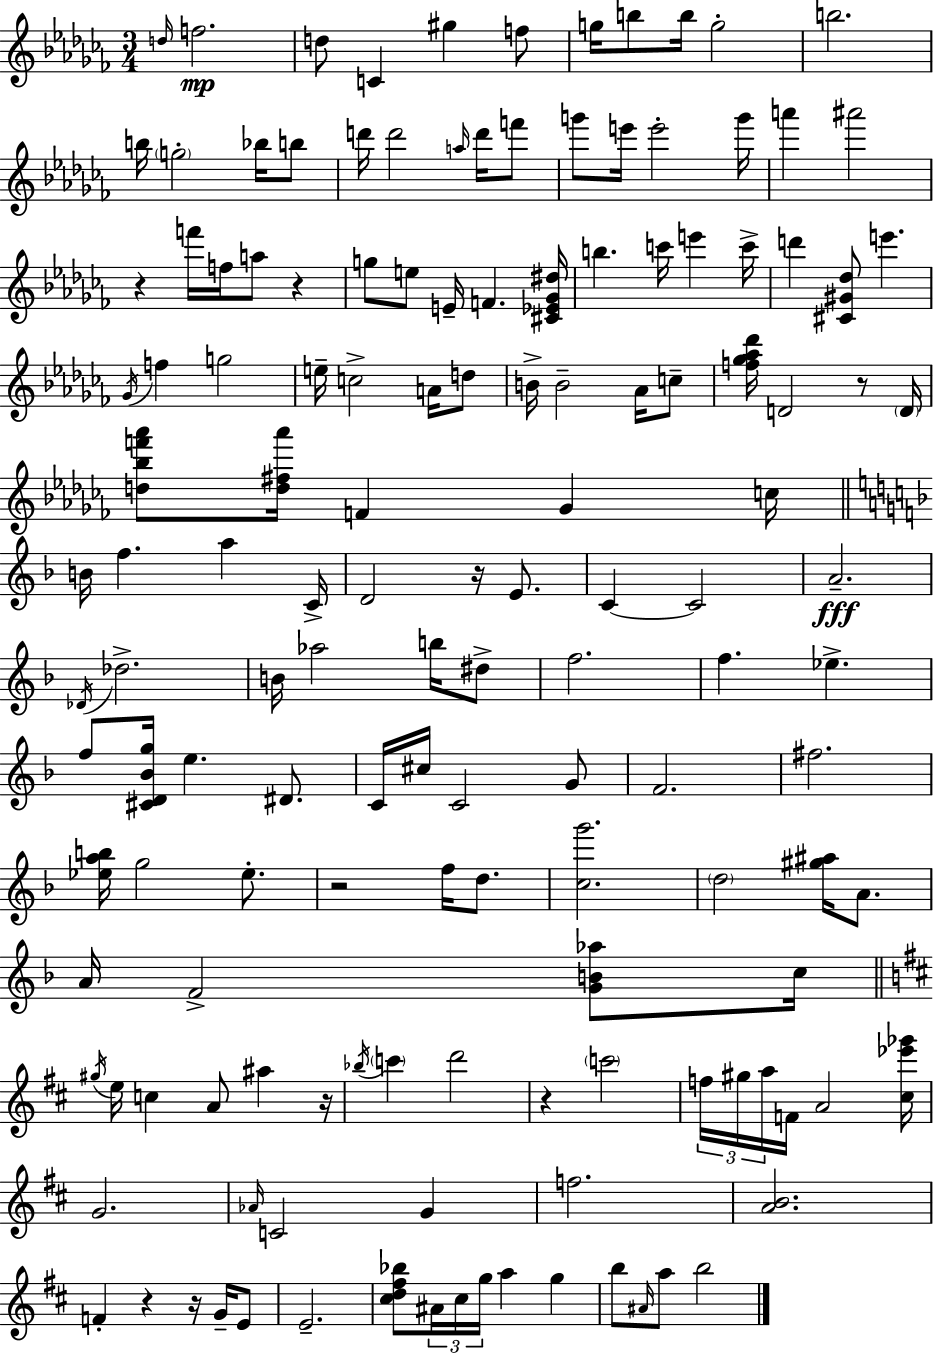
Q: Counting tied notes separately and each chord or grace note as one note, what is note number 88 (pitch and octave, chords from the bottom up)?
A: F#5